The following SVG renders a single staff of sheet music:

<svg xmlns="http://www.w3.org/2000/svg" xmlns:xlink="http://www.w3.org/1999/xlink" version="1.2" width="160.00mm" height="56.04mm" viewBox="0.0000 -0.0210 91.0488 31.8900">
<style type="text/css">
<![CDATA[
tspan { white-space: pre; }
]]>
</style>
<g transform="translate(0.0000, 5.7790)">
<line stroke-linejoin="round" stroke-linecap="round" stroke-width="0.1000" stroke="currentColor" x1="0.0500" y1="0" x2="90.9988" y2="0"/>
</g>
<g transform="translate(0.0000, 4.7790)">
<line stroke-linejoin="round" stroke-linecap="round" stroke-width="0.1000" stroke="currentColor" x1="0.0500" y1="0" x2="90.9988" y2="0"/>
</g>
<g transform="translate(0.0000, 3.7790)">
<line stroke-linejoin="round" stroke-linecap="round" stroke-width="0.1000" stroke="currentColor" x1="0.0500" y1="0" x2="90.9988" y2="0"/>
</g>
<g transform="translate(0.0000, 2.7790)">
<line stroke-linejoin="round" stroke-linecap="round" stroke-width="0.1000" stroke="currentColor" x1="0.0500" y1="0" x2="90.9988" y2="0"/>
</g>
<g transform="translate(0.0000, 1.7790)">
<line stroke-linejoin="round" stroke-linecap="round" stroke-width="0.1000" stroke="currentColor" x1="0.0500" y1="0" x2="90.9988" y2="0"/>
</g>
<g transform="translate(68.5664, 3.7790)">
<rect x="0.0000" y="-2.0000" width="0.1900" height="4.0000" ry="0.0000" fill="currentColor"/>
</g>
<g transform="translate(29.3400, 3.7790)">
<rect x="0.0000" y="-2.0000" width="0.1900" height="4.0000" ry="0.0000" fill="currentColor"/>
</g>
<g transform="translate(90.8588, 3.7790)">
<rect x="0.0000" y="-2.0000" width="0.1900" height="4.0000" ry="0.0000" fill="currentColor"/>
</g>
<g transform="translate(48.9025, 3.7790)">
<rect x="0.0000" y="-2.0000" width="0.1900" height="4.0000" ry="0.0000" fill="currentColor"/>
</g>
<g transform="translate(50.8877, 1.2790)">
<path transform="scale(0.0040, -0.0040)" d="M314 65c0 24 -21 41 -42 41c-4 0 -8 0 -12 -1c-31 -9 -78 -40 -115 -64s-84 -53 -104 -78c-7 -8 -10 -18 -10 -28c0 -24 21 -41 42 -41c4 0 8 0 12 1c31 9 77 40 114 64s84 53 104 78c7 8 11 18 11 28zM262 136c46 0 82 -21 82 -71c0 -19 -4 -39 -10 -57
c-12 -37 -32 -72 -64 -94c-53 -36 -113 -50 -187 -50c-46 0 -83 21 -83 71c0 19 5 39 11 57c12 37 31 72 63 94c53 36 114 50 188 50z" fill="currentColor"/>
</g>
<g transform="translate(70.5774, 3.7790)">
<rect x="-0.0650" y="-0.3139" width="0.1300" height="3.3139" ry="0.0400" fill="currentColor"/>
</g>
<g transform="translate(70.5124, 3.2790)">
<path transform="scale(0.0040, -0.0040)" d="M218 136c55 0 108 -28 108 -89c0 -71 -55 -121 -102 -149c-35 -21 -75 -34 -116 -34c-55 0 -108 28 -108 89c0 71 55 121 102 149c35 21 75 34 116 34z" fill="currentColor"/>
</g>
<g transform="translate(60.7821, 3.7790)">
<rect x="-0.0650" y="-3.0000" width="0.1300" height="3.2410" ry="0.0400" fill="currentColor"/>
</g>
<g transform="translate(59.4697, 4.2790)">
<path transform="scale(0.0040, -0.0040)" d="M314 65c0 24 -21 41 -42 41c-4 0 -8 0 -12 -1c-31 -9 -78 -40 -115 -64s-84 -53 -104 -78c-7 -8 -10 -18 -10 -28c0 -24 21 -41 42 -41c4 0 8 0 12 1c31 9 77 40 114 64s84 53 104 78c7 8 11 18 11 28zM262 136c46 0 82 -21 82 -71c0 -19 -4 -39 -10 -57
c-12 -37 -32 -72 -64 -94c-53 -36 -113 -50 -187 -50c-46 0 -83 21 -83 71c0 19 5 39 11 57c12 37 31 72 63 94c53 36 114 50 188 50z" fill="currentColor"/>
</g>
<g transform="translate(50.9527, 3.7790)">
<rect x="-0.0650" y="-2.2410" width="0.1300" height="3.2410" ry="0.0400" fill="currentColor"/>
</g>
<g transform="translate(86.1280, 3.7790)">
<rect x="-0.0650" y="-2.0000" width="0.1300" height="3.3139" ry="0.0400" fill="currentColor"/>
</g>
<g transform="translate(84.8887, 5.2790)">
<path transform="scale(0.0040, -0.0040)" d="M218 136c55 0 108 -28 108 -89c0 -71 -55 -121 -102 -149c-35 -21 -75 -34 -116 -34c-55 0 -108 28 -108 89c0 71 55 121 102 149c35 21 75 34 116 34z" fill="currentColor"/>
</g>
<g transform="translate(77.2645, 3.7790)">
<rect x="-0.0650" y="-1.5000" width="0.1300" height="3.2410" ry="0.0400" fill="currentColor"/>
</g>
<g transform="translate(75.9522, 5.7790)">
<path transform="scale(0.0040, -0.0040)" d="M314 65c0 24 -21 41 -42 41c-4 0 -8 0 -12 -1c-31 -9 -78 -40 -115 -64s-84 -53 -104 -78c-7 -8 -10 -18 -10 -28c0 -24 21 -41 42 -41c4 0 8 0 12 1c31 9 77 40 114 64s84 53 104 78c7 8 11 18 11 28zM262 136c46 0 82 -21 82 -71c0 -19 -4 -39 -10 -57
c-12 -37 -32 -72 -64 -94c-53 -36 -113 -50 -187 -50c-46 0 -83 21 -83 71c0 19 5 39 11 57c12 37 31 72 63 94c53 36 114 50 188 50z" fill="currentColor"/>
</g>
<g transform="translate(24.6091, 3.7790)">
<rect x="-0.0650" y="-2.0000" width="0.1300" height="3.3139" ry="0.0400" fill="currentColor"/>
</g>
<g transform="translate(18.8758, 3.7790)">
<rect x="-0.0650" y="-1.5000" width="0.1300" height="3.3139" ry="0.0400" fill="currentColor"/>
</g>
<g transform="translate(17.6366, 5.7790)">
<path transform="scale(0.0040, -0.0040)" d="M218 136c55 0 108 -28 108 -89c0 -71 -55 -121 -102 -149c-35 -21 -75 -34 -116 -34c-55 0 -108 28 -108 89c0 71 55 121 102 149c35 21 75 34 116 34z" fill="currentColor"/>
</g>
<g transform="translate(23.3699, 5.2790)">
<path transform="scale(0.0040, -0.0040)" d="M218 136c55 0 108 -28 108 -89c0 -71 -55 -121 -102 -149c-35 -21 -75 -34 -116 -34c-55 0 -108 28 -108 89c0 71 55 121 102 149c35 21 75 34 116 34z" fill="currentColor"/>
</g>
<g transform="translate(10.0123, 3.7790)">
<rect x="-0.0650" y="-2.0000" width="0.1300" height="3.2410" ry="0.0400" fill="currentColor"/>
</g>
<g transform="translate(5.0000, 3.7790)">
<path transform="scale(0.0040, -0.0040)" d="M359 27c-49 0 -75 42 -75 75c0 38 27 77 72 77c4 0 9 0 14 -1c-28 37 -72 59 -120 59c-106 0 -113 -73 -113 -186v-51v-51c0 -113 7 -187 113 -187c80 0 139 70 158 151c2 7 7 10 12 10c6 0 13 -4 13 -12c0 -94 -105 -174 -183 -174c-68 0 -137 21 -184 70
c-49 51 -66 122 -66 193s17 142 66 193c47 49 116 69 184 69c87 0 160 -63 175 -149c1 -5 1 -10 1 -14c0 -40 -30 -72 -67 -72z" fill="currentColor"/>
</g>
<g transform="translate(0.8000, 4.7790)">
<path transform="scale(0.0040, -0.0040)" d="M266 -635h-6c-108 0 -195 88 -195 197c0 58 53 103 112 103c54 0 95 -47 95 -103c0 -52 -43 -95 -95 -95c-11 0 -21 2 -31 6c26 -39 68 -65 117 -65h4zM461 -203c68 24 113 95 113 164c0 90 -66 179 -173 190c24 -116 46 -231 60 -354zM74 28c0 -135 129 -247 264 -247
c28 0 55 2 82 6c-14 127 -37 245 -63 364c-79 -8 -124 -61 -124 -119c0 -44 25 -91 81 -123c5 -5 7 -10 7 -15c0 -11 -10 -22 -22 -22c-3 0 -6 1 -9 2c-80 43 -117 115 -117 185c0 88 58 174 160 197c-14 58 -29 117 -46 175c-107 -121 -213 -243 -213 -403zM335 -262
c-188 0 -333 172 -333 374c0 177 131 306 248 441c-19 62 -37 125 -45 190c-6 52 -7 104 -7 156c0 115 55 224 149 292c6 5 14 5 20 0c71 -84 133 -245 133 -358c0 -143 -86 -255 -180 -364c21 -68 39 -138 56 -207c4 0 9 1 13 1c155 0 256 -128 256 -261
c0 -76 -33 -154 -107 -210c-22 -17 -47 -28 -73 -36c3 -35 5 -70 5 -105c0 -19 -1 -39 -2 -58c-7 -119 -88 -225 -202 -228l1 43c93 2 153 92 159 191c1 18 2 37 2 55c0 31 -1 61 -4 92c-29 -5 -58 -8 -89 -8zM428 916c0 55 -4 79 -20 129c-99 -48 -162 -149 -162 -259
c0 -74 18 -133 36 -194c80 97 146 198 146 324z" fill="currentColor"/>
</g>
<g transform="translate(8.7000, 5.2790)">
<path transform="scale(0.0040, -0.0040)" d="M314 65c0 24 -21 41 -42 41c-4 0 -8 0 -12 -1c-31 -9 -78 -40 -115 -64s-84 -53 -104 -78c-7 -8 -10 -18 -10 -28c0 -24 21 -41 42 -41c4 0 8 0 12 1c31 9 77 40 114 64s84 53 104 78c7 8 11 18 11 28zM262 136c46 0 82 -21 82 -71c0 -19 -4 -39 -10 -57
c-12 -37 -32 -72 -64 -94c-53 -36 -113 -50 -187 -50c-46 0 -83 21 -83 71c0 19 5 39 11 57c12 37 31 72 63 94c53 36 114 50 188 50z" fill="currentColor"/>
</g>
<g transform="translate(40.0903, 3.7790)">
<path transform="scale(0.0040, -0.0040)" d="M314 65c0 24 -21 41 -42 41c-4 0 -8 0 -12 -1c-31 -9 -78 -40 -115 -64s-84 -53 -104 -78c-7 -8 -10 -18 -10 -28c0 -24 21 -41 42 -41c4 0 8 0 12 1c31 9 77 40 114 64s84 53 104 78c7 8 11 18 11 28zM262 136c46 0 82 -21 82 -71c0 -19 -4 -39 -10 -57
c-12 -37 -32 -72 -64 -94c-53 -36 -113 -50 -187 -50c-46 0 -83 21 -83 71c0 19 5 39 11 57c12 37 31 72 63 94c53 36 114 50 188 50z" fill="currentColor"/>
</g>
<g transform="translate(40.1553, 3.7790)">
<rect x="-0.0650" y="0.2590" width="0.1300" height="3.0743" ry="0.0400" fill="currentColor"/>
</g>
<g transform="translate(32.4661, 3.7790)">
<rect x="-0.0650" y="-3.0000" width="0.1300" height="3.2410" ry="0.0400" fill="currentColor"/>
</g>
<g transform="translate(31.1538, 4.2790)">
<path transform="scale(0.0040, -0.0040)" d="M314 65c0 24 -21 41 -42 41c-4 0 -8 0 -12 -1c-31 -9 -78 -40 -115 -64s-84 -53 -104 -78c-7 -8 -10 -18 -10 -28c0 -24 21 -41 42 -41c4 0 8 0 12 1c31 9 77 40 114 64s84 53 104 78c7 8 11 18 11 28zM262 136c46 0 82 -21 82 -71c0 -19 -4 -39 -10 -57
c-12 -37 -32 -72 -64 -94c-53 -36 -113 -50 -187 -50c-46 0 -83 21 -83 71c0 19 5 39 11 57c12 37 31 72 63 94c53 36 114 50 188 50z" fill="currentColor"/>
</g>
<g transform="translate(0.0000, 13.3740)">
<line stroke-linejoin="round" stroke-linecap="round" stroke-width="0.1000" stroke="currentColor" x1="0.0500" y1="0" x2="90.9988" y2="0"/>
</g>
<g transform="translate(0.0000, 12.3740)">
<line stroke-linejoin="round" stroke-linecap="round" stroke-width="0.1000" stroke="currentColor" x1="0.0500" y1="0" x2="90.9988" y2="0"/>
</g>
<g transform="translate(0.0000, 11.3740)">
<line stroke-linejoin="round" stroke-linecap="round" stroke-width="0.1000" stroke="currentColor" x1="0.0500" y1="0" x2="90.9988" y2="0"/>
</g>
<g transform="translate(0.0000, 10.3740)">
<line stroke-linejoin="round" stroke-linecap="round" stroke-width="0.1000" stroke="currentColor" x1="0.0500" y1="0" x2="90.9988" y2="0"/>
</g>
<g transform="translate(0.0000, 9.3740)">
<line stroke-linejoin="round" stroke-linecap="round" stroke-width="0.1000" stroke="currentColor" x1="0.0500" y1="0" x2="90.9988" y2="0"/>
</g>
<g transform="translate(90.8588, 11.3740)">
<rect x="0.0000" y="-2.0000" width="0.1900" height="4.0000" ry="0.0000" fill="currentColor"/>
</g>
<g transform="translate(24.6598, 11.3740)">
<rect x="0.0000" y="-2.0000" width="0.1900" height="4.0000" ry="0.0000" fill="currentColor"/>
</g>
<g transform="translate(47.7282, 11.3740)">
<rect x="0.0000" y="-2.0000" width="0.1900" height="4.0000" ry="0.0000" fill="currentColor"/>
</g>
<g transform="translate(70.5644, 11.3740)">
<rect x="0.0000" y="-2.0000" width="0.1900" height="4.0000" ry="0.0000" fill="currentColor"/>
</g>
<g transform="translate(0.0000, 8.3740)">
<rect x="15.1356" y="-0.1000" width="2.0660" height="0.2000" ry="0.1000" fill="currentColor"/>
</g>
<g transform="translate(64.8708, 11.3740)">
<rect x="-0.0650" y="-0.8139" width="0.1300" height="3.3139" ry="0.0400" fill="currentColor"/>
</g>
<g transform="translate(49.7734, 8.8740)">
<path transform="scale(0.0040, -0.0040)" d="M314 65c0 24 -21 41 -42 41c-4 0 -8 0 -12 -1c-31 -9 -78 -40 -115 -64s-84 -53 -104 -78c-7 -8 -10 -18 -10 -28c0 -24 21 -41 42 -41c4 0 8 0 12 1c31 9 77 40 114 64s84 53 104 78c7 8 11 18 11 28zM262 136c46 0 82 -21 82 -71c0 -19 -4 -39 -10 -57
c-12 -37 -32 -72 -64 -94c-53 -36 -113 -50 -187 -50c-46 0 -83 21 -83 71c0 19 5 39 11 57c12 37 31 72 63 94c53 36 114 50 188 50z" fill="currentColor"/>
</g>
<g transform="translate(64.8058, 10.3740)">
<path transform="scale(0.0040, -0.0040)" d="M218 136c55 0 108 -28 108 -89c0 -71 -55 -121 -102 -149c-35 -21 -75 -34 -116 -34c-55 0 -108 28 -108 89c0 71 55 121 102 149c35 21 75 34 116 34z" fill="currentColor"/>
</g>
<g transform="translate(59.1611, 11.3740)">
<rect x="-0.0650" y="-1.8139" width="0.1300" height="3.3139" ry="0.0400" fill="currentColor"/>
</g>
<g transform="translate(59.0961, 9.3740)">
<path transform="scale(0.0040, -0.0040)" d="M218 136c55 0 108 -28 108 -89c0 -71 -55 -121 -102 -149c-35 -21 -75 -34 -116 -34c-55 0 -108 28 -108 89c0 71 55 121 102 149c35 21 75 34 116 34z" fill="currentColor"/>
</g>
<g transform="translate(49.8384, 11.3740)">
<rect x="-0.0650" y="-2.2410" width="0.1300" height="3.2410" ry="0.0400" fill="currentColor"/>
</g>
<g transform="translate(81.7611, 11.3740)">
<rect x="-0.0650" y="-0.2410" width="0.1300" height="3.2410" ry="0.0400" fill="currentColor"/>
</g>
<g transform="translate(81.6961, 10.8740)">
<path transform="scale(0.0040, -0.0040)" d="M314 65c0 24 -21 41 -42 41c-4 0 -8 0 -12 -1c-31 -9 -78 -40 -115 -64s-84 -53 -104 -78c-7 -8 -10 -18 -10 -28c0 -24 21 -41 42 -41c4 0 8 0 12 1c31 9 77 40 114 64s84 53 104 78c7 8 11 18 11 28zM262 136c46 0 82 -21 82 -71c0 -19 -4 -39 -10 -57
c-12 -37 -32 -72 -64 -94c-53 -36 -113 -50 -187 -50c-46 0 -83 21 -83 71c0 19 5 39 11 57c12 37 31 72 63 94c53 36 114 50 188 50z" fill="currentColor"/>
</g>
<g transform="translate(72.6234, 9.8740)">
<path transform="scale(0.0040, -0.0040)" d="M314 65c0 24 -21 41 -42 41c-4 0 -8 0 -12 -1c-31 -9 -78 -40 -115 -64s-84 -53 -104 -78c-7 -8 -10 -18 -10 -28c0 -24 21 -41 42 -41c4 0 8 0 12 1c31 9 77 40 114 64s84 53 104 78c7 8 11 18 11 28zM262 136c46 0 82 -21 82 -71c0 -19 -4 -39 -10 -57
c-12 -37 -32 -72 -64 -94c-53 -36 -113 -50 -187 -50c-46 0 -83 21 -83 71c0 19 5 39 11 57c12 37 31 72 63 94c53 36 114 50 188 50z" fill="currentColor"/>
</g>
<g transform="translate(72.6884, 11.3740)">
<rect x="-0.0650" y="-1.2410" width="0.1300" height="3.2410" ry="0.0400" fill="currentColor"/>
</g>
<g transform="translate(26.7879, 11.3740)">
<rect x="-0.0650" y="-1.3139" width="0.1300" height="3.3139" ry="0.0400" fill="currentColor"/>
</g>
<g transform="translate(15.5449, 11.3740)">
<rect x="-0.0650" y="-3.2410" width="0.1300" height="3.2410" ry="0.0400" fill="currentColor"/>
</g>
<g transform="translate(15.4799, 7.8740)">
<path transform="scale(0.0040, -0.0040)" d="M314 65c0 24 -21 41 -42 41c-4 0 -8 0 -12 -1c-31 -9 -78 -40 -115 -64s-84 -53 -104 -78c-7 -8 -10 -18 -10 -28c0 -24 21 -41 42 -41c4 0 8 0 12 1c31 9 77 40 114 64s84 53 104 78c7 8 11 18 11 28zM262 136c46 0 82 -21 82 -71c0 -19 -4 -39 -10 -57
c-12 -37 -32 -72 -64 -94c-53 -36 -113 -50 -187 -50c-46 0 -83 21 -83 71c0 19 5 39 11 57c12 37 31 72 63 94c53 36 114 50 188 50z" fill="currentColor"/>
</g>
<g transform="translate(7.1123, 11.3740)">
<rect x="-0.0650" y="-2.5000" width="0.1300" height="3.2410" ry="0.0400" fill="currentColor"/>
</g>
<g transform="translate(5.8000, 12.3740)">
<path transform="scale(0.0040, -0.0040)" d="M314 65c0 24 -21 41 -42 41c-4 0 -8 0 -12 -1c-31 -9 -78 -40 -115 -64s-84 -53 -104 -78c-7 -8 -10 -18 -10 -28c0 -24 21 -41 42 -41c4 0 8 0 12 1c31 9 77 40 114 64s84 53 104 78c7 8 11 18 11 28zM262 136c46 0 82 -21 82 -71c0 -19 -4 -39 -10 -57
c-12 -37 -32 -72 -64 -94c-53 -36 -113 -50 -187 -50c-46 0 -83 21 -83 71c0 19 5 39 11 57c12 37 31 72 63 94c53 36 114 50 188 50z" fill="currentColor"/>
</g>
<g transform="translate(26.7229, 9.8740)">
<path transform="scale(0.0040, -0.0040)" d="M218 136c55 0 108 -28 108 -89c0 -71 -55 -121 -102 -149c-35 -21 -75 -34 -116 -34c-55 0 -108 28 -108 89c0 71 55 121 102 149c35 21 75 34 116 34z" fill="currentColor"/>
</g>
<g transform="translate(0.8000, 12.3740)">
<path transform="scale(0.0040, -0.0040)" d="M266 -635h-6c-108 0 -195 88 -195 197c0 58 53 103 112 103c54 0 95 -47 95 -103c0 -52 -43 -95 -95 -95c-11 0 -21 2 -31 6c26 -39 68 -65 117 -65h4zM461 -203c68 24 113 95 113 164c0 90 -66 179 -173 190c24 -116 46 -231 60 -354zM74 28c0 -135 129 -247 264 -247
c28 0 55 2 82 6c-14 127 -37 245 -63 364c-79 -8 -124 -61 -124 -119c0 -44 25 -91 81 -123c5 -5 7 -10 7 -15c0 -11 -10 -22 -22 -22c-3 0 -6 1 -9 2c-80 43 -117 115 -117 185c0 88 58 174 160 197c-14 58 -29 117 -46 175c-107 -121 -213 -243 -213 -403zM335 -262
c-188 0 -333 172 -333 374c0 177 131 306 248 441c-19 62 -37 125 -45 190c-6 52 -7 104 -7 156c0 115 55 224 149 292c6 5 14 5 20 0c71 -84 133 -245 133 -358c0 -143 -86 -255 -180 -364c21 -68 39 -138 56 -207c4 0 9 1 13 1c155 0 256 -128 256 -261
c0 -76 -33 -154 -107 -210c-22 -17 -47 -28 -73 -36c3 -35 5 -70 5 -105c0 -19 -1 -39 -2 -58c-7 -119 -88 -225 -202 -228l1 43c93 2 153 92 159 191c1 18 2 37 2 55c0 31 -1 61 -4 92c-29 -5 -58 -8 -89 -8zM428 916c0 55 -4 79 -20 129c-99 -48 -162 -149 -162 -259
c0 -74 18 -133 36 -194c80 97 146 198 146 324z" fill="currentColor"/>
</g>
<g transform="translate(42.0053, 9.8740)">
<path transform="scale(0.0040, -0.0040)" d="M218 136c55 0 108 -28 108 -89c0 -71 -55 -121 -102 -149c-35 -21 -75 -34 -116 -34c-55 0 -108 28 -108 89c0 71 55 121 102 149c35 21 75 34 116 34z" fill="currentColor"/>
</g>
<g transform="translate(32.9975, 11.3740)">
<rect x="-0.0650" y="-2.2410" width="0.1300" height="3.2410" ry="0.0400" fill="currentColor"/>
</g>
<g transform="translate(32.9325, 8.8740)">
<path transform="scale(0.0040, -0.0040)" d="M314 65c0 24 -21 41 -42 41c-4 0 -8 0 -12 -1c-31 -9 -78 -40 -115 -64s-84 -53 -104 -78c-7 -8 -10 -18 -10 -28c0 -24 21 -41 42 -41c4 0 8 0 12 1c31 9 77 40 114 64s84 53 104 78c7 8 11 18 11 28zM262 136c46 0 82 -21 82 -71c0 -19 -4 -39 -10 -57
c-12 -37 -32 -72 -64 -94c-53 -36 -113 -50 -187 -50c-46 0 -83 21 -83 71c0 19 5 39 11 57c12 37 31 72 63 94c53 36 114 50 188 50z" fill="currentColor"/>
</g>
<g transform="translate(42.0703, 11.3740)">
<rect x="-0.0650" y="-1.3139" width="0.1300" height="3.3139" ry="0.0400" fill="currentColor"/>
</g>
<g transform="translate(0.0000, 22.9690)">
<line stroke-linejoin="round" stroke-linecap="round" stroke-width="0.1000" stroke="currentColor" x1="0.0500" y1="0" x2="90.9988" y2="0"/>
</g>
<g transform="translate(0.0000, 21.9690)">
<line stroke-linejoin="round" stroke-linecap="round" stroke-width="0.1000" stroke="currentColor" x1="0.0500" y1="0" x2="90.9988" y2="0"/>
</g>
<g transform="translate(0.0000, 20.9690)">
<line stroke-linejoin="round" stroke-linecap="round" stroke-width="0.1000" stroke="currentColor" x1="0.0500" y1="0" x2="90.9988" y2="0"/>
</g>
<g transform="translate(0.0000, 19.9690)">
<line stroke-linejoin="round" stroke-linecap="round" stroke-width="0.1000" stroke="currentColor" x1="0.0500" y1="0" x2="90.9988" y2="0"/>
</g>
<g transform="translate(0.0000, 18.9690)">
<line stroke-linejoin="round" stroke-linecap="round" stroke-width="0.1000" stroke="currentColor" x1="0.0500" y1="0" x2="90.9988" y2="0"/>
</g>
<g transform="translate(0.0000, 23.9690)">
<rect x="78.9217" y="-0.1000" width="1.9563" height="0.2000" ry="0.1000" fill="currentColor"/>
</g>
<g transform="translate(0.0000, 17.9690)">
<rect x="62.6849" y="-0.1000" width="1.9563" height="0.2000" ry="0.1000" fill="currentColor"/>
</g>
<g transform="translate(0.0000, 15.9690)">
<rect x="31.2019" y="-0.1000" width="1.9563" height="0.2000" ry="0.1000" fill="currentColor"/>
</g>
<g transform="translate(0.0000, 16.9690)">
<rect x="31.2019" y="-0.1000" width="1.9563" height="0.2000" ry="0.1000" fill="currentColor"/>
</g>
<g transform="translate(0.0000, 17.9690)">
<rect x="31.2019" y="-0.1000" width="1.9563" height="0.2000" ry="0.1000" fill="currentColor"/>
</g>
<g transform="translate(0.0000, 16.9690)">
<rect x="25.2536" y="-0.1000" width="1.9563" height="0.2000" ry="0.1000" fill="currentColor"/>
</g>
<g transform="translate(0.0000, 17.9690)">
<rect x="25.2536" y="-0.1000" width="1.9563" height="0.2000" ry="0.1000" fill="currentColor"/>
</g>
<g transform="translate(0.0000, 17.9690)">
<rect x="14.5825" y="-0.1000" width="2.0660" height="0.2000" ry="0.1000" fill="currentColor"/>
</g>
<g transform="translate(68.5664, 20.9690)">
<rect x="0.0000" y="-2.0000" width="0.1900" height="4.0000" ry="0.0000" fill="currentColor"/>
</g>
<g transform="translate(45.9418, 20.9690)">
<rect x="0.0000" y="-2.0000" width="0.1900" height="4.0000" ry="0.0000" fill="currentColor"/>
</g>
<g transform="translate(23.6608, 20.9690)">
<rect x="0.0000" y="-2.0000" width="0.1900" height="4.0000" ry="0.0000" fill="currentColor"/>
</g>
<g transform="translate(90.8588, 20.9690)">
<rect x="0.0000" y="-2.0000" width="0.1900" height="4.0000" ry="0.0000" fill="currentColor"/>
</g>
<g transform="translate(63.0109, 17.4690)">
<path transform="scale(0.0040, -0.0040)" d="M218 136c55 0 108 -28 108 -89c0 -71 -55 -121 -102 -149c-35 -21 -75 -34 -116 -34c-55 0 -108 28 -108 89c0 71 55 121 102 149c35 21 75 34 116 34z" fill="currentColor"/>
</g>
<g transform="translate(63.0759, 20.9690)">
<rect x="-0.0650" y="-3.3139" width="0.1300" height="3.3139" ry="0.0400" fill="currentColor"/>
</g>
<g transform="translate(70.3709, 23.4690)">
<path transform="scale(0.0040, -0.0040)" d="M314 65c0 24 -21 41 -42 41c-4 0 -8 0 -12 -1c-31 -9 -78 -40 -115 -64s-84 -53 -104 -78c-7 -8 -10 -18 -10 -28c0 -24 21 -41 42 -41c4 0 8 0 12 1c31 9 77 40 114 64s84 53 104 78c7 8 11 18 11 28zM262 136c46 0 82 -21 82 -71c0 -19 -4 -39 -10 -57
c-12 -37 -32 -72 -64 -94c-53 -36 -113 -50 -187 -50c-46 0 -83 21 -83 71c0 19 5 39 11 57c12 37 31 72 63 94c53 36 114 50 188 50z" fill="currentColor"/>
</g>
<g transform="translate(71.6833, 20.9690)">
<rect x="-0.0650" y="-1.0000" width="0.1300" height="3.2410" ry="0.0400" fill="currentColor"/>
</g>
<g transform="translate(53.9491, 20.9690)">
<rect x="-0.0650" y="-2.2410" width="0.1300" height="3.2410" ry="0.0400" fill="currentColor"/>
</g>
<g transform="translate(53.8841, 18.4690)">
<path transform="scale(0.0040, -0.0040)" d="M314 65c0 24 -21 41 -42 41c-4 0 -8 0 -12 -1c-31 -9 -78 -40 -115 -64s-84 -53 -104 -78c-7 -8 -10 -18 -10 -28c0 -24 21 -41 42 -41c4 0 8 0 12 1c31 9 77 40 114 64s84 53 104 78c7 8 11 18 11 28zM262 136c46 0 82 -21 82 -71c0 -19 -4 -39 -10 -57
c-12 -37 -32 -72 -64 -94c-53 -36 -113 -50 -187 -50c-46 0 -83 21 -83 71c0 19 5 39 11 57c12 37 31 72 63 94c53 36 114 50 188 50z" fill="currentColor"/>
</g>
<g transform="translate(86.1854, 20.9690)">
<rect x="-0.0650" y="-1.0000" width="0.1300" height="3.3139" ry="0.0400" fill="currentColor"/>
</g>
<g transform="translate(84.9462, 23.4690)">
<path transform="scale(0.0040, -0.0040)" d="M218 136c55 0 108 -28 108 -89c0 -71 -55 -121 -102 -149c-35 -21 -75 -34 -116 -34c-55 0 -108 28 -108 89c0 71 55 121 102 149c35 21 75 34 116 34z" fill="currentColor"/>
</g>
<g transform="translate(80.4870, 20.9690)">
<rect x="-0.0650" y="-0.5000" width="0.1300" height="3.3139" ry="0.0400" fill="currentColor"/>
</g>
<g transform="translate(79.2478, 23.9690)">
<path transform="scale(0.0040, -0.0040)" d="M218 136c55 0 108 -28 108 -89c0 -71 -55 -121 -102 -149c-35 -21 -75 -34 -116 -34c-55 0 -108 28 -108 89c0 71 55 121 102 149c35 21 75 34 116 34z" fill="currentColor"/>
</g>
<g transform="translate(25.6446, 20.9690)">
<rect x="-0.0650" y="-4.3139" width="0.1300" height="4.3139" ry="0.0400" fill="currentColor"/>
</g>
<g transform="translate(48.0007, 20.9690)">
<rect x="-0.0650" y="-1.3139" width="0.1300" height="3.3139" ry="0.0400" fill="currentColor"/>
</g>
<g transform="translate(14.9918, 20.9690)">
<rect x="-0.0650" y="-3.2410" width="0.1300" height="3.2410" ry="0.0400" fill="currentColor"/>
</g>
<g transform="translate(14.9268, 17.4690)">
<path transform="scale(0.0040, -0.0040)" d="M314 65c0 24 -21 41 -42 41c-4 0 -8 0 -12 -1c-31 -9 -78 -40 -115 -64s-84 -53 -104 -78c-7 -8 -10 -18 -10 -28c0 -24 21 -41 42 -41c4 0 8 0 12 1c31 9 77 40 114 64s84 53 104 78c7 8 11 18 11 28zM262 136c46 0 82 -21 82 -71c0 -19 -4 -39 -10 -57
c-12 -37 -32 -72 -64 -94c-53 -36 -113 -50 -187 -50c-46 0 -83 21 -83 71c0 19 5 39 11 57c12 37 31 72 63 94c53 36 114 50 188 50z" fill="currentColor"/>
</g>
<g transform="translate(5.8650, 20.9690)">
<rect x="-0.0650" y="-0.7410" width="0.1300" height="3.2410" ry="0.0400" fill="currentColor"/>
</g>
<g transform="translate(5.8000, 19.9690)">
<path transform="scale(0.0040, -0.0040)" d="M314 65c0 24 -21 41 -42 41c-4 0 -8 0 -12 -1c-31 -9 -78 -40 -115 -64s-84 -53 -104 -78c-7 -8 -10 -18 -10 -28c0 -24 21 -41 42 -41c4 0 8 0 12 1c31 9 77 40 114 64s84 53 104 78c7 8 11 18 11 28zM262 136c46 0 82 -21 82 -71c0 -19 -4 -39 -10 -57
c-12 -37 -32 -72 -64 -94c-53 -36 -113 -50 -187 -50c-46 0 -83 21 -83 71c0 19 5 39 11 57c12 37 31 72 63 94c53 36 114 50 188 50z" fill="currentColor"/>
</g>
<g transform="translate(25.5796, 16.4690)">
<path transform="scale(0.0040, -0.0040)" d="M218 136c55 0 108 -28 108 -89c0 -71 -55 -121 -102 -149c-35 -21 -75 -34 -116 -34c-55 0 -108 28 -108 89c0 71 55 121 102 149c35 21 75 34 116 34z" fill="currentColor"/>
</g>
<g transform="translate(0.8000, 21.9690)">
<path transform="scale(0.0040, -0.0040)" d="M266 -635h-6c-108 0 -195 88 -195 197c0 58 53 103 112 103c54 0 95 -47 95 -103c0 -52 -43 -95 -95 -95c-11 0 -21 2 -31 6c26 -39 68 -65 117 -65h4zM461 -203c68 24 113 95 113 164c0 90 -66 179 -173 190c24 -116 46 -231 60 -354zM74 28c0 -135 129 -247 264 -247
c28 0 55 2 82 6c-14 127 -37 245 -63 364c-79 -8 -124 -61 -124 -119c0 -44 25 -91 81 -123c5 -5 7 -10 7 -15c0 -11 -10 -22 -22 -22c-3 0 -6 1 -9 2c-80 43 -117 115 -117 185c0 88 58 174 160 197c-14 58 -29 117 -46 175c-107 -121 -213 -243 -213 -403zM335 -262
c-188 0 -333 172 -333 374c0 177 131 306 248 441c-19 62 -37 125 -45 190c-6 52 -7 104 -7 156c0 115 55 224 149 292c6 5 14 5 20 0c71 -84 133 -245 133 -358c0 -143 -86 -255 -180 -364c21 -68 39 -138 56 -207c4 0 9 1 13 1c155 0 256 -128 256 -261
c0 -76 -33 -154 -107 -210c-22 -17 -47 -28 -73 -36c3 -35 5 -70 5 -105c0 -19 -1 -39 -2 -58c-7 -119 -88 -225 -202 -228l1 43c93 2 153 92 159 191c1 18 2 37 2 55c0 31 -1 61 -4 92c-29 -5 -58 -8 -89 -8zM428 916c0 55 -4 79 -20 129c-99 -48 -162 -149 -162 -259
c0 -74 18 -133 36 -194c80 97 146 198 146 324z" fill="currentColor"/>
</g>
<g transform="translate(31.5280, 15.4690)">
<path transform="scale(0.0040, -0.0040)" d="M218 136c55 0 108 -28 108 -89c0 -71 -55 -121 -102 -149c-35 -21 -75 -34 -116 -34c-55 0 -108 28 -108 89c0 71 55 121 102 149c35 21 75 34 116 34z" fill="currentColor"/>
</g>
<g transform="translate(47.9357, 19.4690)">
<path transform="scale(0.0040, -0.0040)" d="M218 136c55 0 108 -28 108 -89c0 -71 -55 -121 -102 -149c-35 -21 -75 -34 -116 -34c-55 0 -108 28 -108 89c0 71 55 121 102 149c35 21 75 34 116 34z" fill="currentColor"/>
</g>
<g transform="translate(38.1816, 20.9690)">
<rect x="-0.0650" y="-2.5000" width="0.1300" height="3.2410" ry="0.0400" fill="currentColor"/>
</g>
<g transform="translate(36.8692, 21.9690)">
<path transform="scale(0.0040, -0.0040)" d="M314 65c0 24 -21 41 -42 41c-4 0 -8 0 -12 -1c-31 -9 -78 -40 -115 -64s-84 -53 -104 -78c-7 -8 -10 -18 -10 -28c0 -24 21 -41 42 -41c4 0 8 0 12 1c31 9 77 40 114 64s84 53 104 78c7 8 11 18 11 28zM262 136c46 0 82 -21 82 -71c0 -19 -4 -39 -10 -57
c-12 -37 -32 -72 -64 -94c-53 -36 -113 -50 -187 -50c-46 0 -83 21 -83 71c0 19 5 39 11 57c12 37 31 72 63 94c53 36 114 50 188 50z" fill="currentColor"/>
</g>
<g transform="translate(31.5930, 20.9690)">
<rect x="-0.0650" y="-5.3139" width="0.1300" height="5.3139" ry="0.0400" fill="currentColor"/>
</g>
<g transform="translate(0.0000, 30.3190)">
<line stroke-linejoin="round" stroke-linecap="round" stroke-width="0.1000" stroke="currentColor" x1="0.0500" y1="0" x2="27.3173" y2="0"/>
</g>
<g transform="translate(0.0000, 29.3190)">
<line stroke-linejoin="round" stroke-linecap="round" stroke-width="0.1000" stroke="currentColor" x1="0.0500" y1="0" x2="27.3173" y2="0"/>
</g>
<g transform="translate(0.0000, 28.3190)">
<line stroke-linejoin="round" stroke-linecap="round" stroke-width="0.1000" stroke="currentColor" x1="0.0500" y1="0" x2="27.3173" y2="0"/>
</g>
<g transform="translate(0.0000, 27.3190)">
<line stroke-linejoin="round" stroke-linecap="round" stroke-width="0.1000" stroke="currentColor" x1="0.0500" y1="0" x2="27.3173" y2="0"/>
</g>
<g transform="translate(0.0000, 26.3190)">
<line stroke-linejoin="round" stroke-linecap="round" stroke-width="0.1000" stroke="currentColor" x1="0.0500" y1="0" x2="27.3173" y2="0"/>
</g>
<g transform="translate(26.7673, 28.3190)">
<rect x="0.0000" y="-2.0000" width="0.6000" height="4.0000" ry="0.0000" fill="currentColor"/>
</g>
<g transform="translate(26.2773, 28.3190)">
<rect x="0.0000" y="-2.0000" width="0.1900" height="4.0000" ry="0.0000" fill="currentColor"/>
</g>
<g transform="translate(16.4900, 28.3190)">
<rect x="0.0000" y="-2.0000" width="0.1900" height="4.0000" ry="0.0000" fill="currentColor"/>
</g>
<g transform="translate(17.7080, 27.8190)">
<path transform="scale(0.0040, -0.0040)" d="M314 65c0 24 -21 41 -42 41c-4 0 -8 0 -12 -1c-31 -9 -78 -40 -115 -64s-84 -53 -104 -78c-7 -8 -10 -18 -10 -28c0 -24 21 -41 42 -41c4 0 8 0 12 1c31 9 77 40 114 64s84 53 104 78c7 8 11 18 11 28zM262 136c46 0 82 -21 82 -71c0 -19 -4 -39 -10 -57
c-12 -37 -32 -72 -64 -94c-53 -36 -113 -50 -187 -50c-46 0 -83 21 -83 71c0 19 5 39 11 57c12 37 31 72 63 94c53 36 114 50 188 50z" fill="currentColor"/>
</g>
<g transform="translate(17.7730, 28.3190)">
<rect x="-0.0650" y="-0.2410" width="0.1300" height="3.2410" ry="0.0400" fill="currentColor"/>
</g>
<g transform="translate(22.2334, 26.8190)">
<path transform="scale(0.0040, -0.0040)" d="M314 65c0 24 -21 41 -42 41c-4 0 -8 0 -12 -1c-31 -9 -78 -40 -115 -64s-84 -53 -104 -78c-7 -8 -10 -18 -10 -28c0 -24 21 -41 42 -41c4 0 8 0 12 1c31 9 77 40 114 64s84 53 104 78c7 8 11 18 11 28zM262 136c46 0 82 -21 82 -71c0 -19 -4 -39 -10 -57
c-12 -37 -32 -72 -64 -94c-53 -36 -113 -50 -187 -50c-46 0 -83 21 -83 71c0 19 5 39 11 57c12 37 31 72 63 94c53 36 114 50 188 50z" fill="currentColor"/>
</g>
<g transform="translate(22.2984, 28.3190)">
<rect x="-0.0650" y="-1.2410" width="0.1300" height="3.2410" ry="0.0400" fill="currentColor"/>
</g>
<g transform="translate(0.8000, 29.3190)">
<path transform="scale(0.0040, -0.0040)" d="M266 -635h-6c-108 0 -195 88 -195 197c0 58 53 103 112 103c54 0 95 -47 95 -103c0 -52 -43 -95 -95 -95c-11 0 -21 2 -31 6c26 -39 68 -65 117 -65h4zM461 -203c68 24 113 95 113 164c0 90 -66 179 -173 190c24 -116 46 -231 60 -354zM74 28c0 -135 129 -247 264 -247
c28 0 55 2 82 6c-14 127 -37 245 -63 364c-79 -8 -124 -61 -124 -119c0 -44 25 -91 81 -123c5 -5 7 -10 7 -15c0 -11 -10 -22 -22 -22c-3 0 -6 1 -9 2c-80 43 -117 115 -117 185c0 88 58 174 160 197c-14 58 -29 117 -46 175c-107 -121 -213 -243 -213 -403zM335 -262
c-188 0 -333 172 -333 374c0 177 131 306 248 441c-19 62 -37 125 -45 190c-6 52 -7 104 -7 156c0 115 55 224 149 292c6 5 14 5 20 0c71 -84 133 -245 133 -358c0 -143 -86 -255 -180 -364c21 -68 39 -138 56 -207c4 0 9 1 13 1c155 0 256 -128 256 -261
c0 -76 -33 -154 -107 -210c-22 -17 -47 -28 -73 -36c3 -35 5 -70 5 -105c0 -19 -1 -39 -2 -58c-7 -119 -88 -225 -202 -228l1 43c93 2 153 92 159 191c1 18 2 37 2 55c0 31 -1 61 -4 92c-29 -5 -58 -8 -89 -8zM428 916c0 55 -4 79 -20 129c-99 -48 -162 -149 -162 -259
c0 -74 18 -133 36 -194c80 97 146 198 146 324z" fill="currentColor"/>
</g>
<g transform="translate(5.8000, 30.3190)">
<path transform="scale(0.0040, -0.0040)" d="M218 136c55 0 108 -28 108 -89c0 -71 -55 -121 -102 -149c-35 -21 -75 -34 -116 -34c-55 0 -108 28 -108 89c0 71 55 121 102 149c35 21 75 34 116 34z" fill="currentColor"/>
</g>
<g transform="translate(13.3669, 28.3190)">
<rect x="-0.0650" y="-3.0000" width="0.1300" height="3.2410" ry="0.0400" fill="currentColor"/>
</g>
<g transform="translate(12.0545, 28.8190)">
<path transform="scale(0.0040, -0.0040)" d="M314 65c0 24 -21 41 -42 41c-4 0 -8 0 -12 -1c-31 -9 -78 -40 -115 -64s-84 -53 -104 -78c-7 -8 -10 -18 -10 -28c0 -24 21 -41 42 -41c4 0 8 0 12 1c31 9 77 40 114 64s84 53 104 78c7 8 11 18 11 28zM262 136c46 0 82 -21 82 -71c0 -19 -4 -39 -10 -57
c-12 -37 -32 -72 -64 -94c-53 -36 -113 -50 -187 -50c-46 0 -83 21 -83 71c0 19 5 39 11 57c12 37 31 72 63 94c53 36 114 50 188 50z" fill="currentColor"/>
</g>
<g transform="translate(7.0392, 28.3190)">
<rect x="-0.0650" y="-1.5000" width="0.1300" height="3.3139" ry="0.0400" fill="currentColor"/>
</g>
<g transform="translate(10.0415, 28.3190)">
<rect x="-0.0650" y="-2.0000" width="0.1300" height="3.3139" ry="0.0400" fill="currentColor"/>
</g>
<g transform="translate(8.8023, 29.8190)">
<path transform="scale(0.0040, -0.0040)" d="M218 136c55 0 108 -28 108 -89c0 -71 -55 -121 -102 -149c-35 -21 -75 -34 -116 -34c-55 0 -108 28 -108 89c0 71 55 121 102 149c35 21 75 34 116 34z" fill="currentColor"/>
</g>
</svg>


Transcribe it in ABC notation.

X:1
T:
M:C
L:1/8
K:C
F4 E2 F2 | A4 B4 | g4 A4 | c2 E4 F2 |
G4 b4 | e2 g4 e2 | g4 f2 d2 | e4 c4 |
d4 b4 | d'2 f'2 G4 | e2 g4 b2 | D4 C2 D2 |
E2 F2 A4 | c4 e4 |]